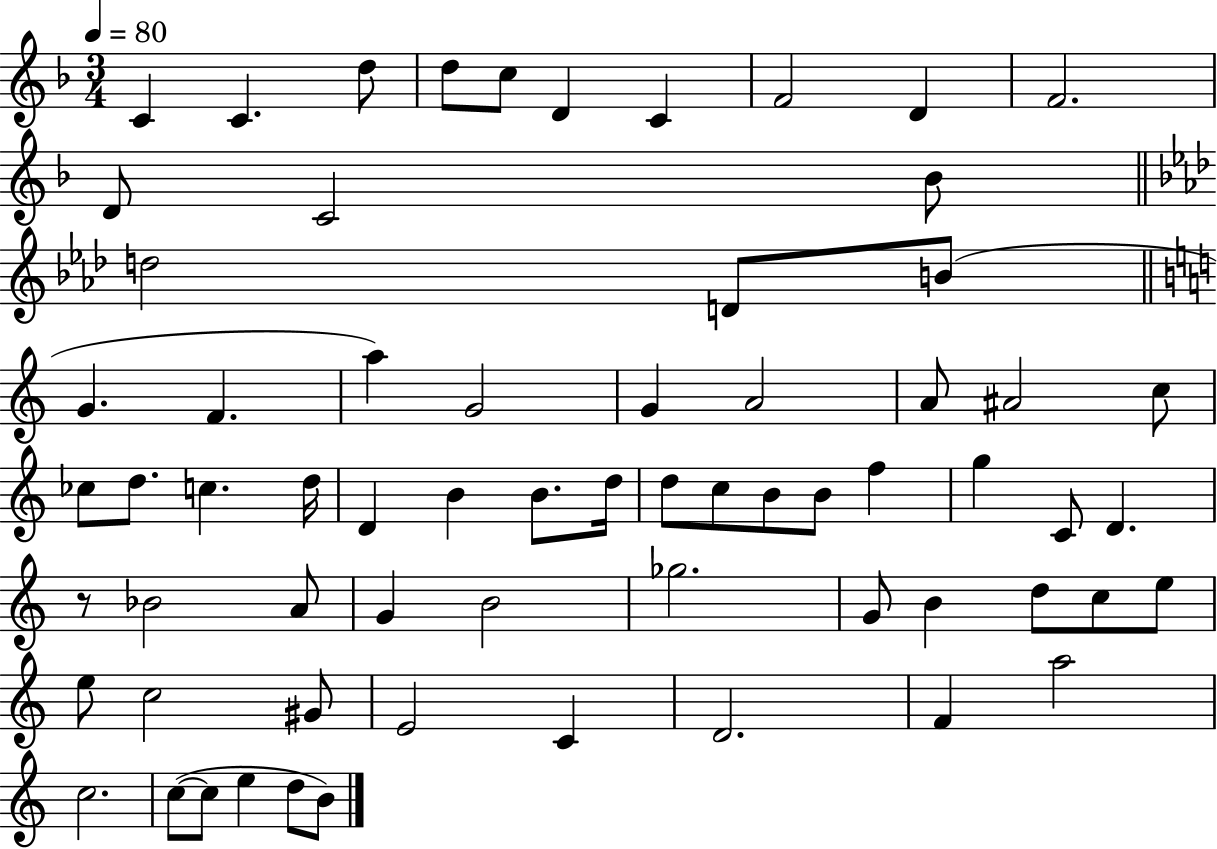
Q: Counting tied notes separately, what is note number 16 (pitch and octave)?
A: B4